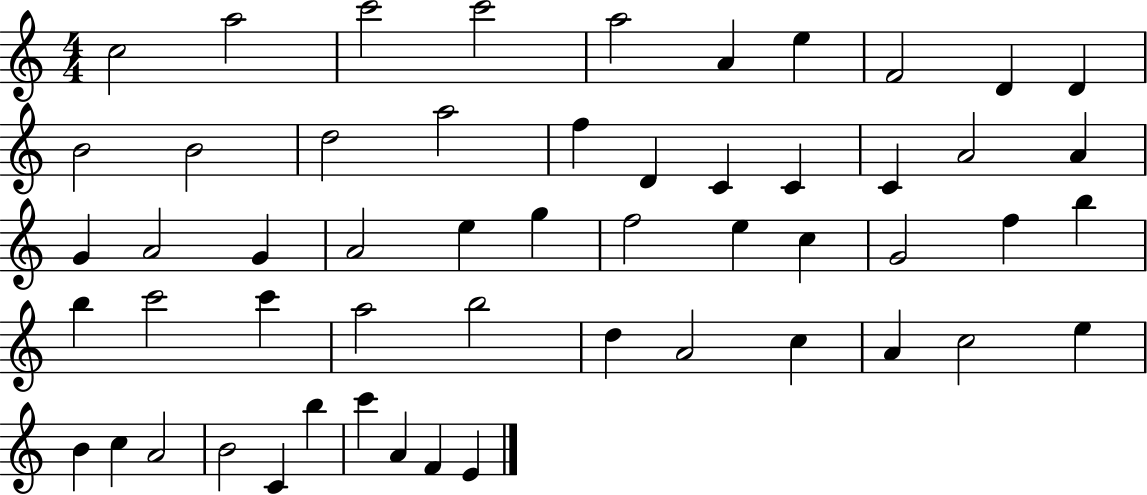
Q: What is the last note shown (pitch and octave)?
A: E4